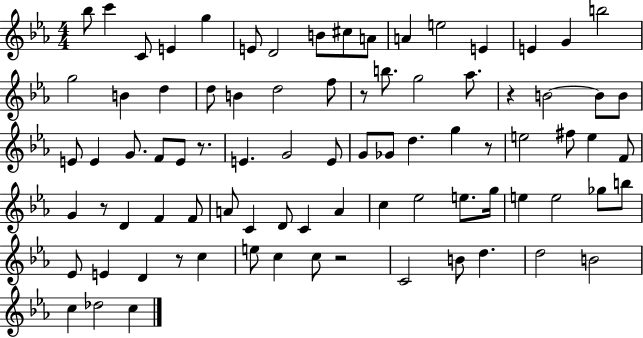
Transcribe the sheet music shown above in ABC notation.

X:1
T:
M:4/4
L:1/8
K:Eb
b c'2 C =E2 g2 | =E D4 =B ^c =A | =A2 =e4 =E2 | =E2 G2 =b4 |
g4 =B2 d2 | d =B2 d4 f | z =b3/2 g4 a3/2 | z2 =B4- =B =B |
=E =E2 G3/2 F =E z3/2 | =E3 G4 =E | G _G d3 =g2 z | =e4 ^f =e2 =F |
G2 z D2 F2 F | =A C2 D C2 =A2 | c2 e4 =e3/2 g/2 | =e2 =e4 _g =b |
E =E2 D2 z c2 | =e c2 c z4 | C4 =B d3 | d4 =B4 |
c2 _d4 c2 |]